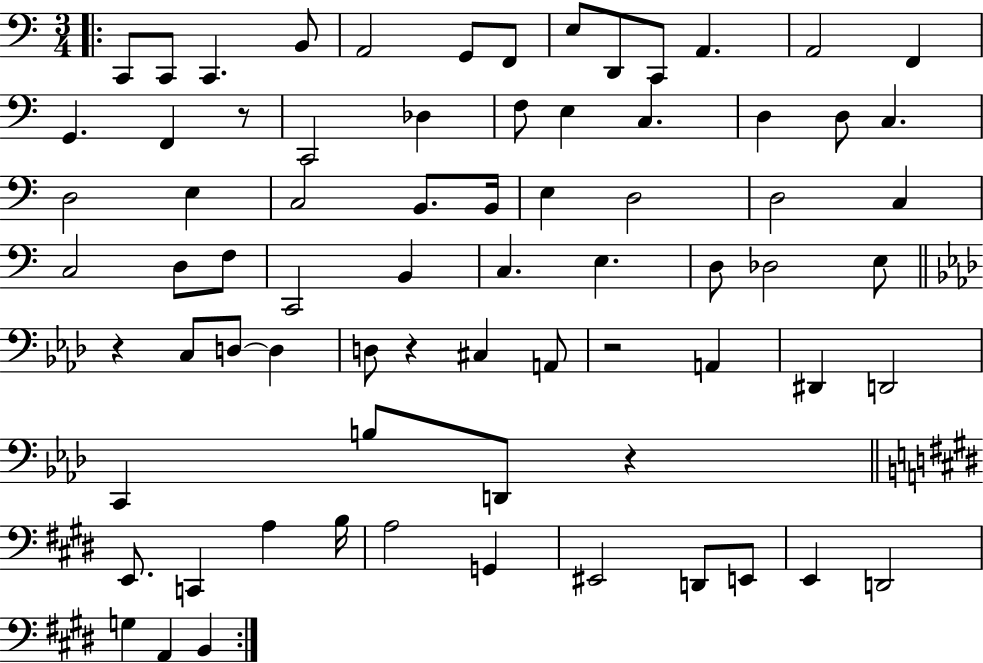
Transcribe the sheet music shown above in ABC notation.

X:1
T:
M:3/4
L:1/8
K:C clef=bass
|: C,, C,, C,,3 B,, | A,,4 G,, F,, | E, D,, C,, A,,3 | A,,4 F,,2 |
G,,3 F,,2 z | C,,4 _D,2 | F, E,2 C,3 | D,2 D, C,3 |
D,4 E,2 | C,4 B,,3/2 B,,/2 | E,2 D,4 | D,4 C,2 |
C,4 D, F, | C,,4 B,,2 | C,3 E,3 | D, _D,4 E, ||
K:Ab clef=bass
z2 C, =D,- =D,2 | =D, z2 ^C,2 =A,, | z4 =A,,2 | ^D,,2 =D,,4 |
C,,2 =B, =D,, z2 ||
K:E clef=bass
E,,3/2 =C,,2 A,2 B,/2 | A,4 =G,,2 | ^E,,4 =D,, =E,, | E,,2 =D,,4 |
=G,2 A,,2 B,,2 :|